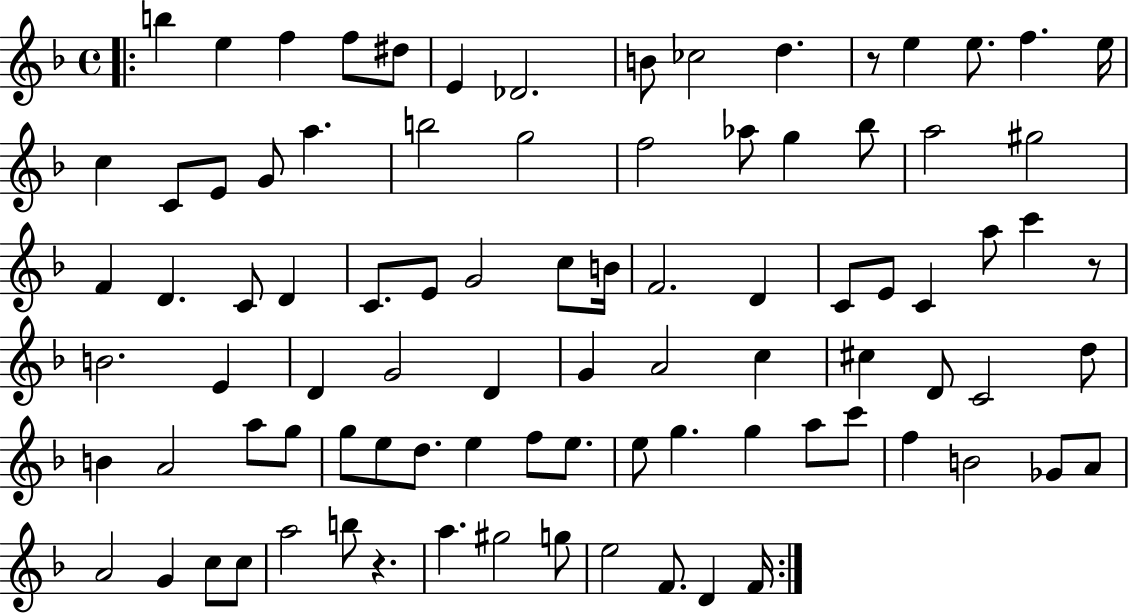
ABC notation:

X:1
T:
M:C
L:1/8
K:F
|: =b2 e2 f2 f ^d | E2 _D6 | =B _c4 d3 | z e2 e3/2 f3 e/2 |
c2 C E G a3 | =b4 g4 | f4 _a g2 b | a4 ^g4 |
F2 D3 C D2 | C3/2 E G4 c =B/2 | F6 D2 | C E C2 a c'2 z |
=B6 E2 | D2 G4 D2 | G2 A4 c2 | ^c2 D =C4 d |
=B2 A4 a g | g e d3/2 e2 f e3/2 | e g3 g2 a c' | f2 =B4 _G A |
A4 G2 c c | a4 =b z3 | a3 ^g4 =g | e4 F3/2 D2 F/2 :|